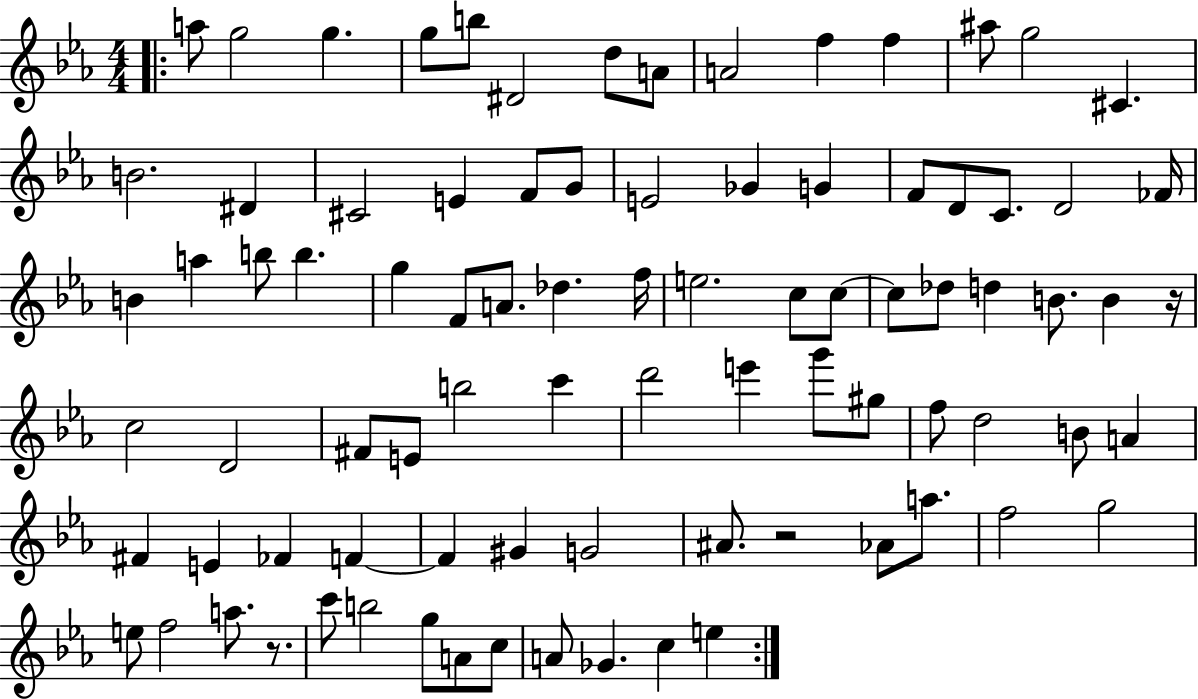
{
  \clef treble
  \numericTimeSignature
  \time 4/4
  \key ees \major
  \repeat volta 2 { \bar ".|:" a''8 g''2 g''4. | g''8 b''8 dis'2 d''8 a'8 | a'2 f''4 f''4 | ais''8 g''2 cis'4. | \break b'2. dis'4 | cis'2 e'4 f'8 g'8 | e'2 ges'4 g'4 | f'8 d'8 c'8. d'2 fes'16 | \break b'4 a''4 b''8 b''4. | g''4 f'8 a'8. des''4. f''16 | e''2. c''8 c''8~ | c''8 des''8 d''4 b'8. b'4 r16 | \break c''2 d'2 | fis'8 e'8 b''2 c'''4 | d'''2 e'''4 g'''8 gis''8 | f''8 d''2 b'8 a'4 | \break fis'4 e'4 fes'4 f'4~ | f'4 gis'4 g'2 | ais'8. r2 aes'8 a''8. | f''2 g''2 | \break e''8 f''2 a''8. r8. | c'''8 b''2 g''8 a'8 c''8 | a'8 ges'4. c''4 e''4 | }
}